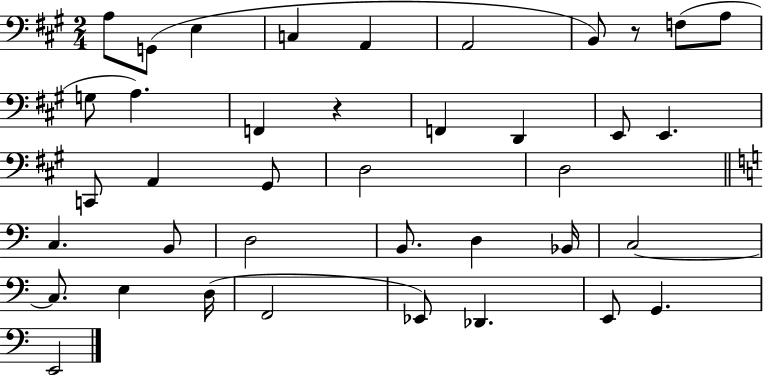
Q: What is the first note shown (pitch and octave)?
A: A3